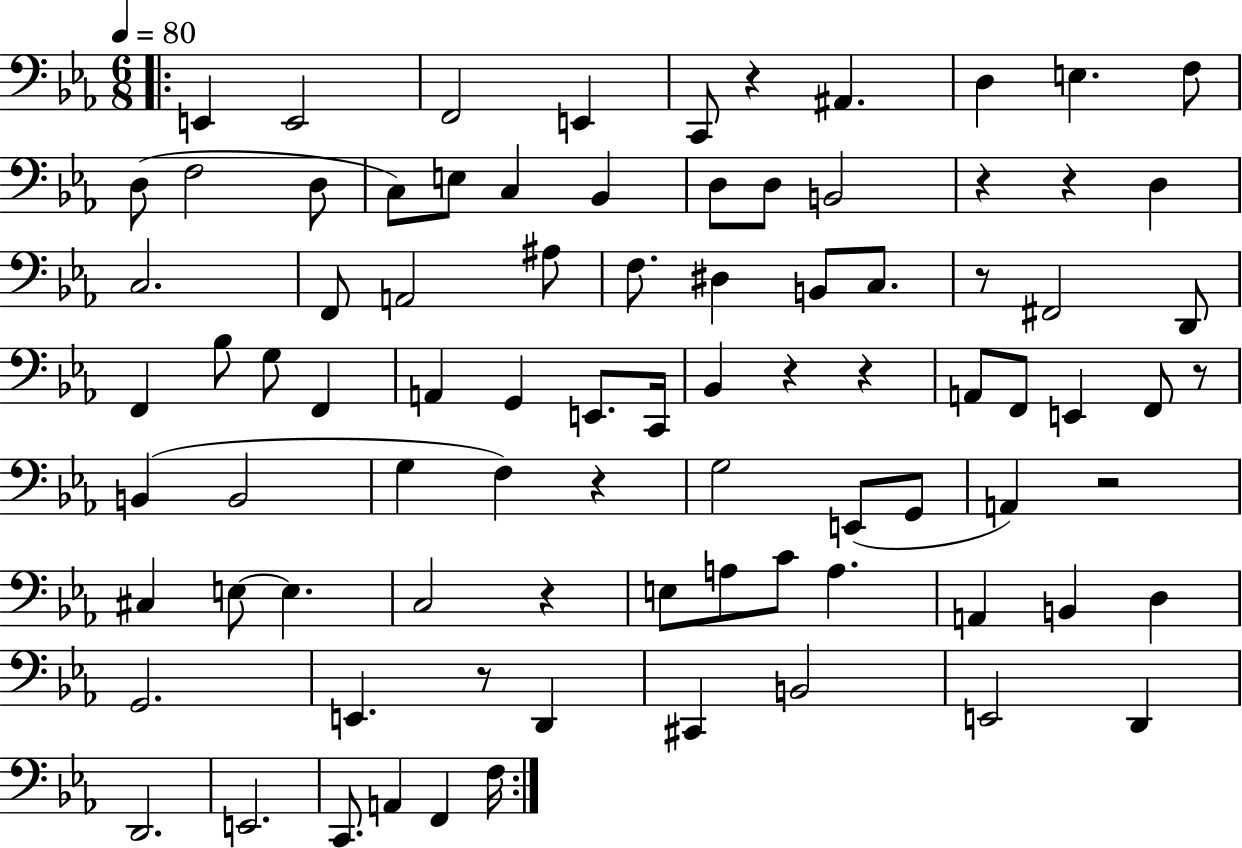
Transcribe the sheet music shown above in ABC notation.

X:1
T:
M:6/8
L:1/8
Q:1/4=80
K:Eb clef=bass
|: =E,,2 =E,,4 | F,,4 =E,,2 | C,, z2 ^A,,3 | D,2 =E,3 F, |
(D, F,4 D, | C,) =E, C,2 B,,2 | D, D, =B,,4 | z2 z2 D,2 |
C,6 | F,, =A,,4 ^A, | F,3/2 ^D,2 =B,, C,3/2 | z ^F,,4 D,, |
F,,2 B, G, F,,2 | =A,,2 G,,2 =E,,3/2 C,,/2 | B,,2 z2 z2 | =A,, F,, =E,,2 F,, z |
(=B,,2 =B,,4 | G,2 F,2) z2 | G,4 (=E,, G,, | =A,,2) z4 |
^C,2 =E,- =E,3 | C,4 z2 | =E, =A, C =A,3 | =A,,2 =B,,2 D,2 |
G,,6 | =E,,3 z D,,2 | ^C,,2 =B,,4 | =E,,4 D,,2 |
D,,6 | =E,,6 | C,,3/2 =A,,2 F,,2 F,/2 :|